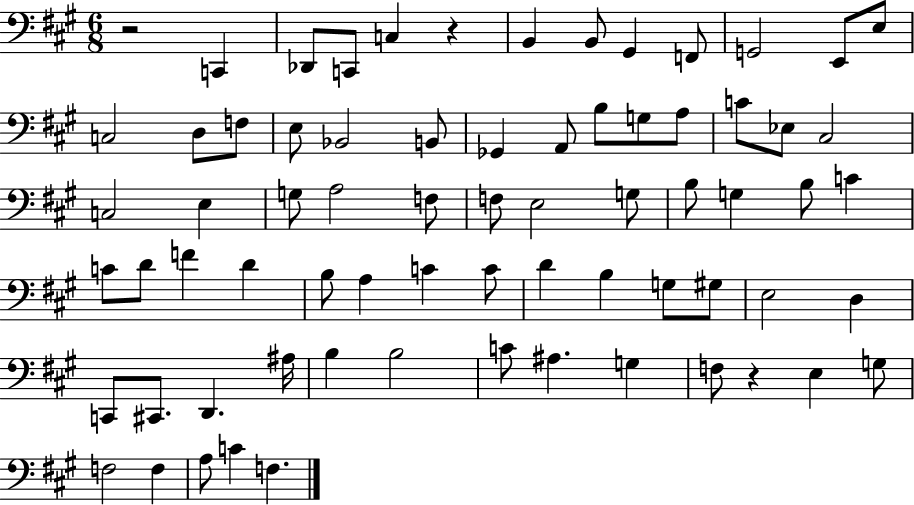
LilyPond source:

{
  \clef bass
  \numericTimeSignature
  \time 6/8
  \key a \major
  r2 c,4 | des,8 c,8 c4 r4 | b,4 b,8 gis,4 f,8 | g,2 e,8 e8 | \break c2 d8 f8 | e8 bes,2 b,8 | ges,4 a,8 b8 g8 a8 | c'8 ees8 cis2 | \break c2 e4 | g8 a2 f8 | f8 e2 g8 | b8 g4 b8 c'4 | \break c'8 d'8 f'4 d'4 | b8 a4 c'4 c'8 | d'4 b4 g8 gis8 | e2 d4 | \break c,8 cis,8. d,4. ais16 | b4 b2 | c'8 ais4. g4 | f8 r4 e4 g8 | \break f2 f4 | a8 c'4 f4. | \bar "|."
}